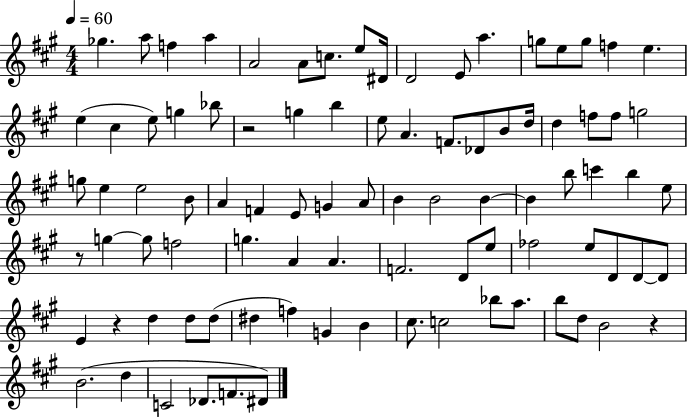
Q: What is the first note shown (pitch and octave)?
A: Gb5